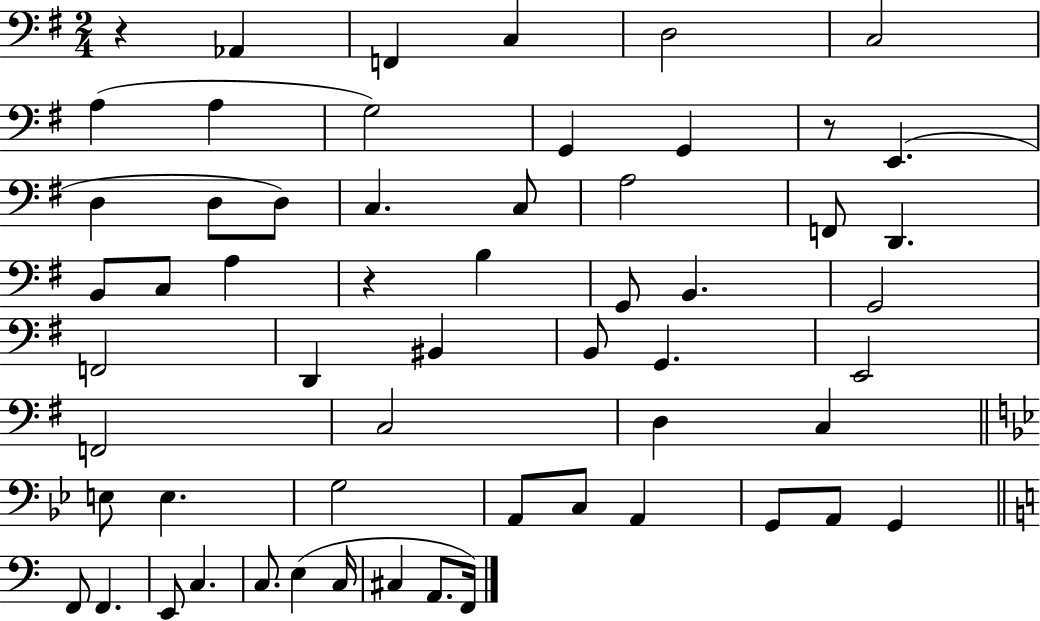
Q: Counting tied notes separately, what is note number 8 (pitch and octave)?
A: G3